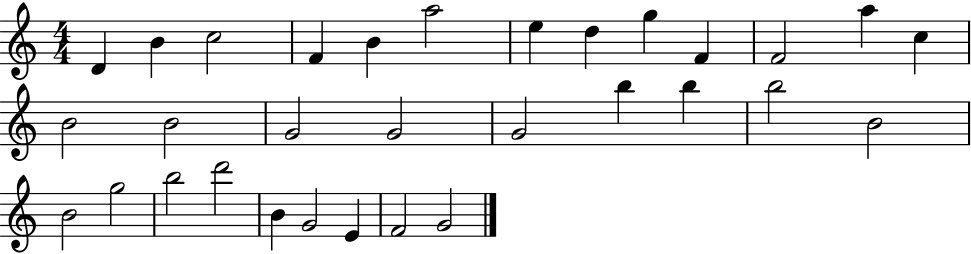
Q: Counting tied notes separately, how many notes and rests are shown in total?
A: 31